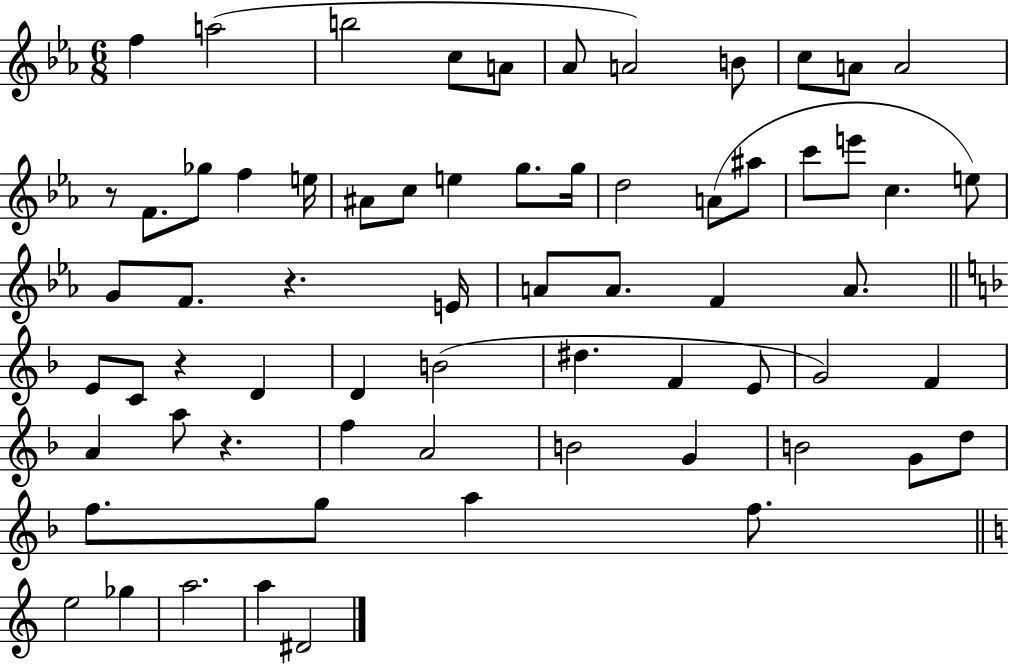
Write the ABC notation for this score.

X:1
T:
M:6/8
L:1/8
K:Eb
f2 (=a4 | =b4 c =A | A =A4) =B | c =A =A4 |
z F3/2 _g f2 =e/2 | ^A c =e2 g3/2 g/2 | d4 (=A ^a | c' =e' c3 =e) |
G F3/2 z3 =E/2 | =A =A3/2 F2 =A3/2 ||
K:Dm
E C z2 D2 | D2 (=B4 | ^d3 F2 E | G4) F2 |
A2 a z3 | f2 A4 | =B4 G2 | =B4 G d |
f3/2 g a2 f3/2 ||
K:Am
e4 _g2 | a6 | a2 ^D4 |]